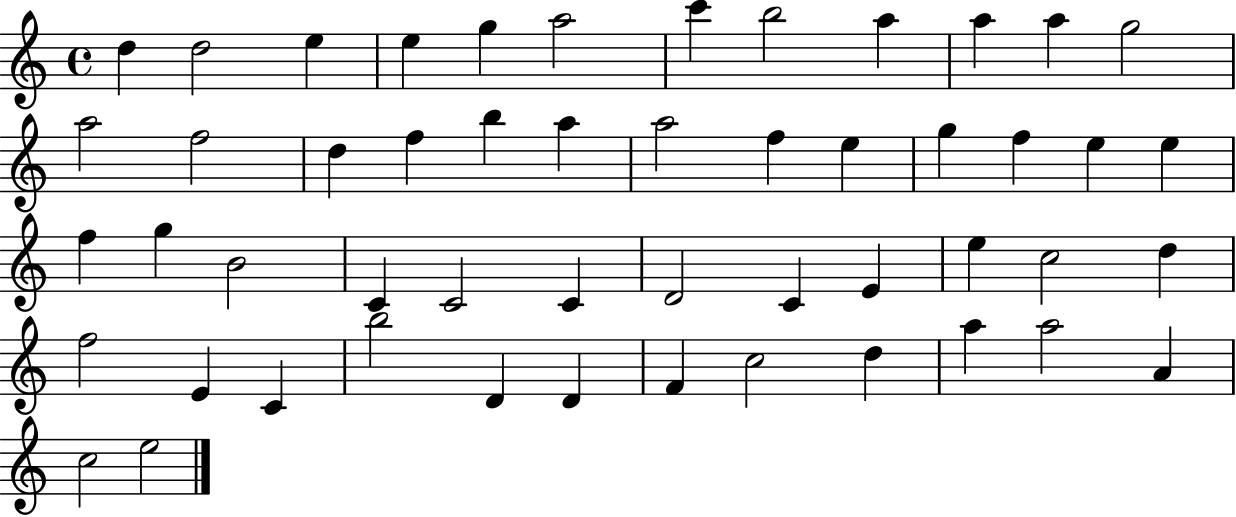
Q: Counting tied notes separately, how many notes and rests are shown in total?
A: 51